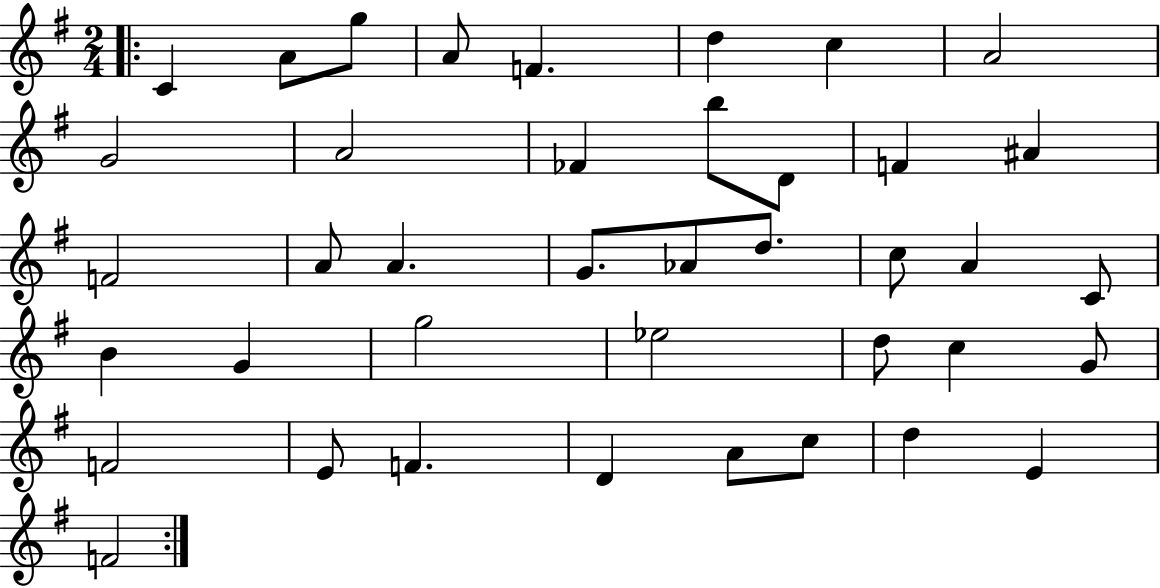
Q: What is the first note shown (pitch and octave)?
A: C4